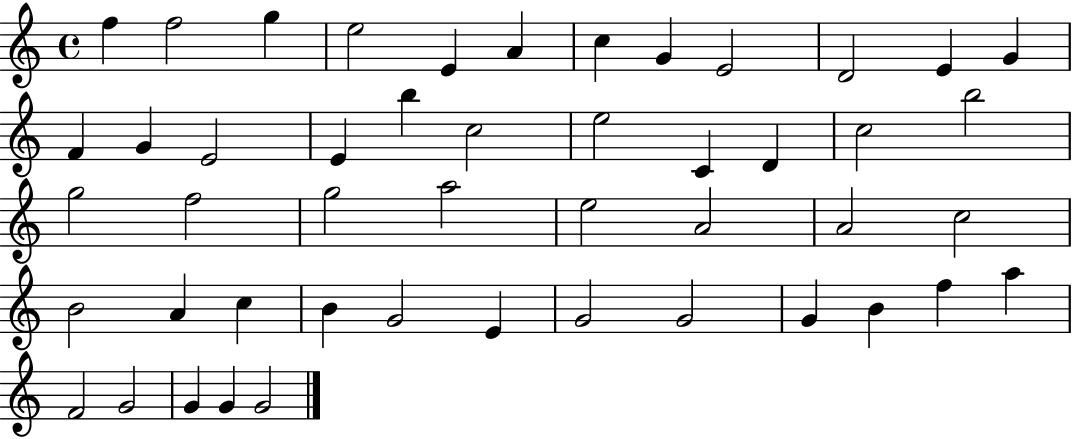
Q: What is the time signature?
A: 4/4